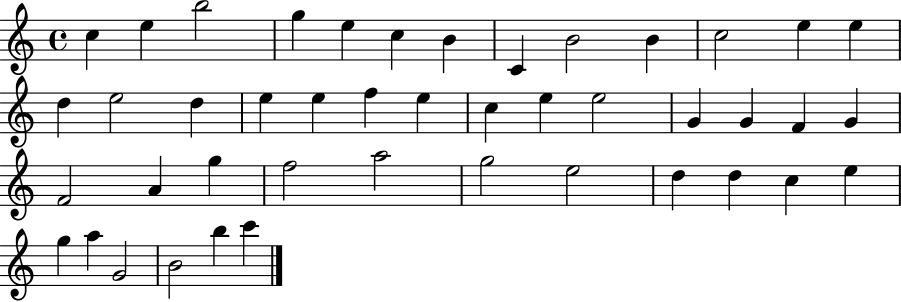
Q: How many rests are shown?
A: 0